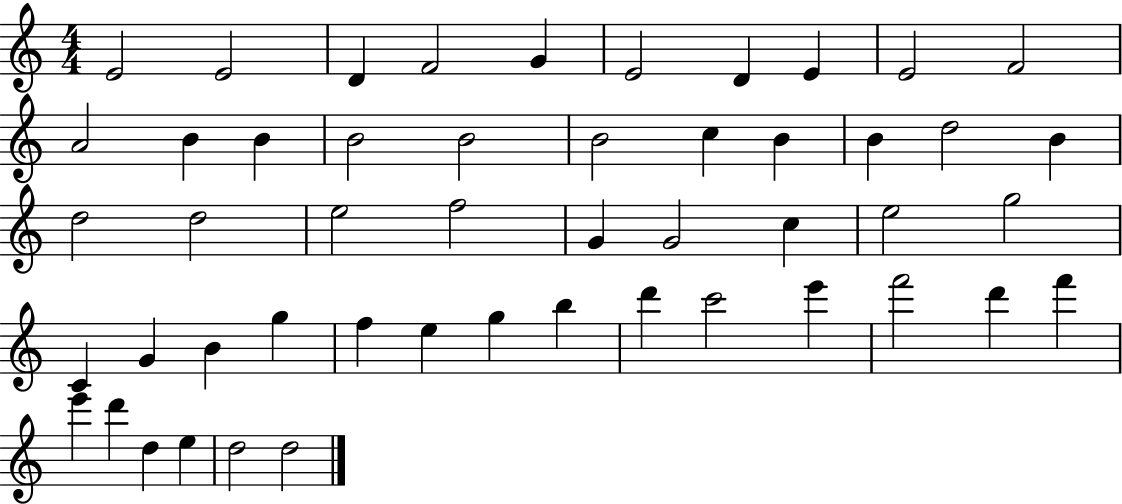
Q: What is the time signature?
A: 4/4